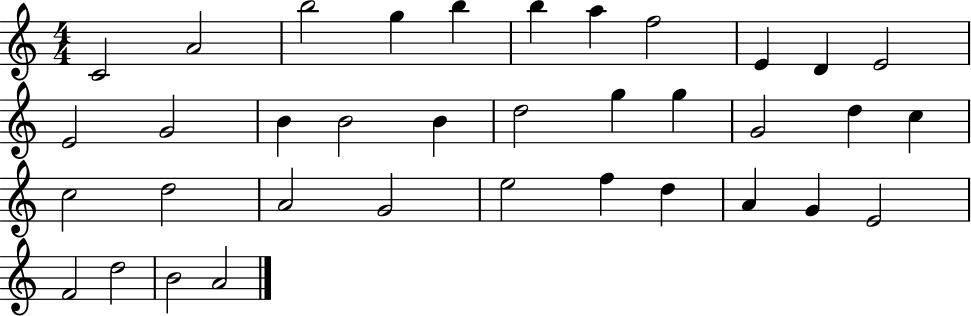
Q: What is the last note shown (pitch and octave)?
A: A4